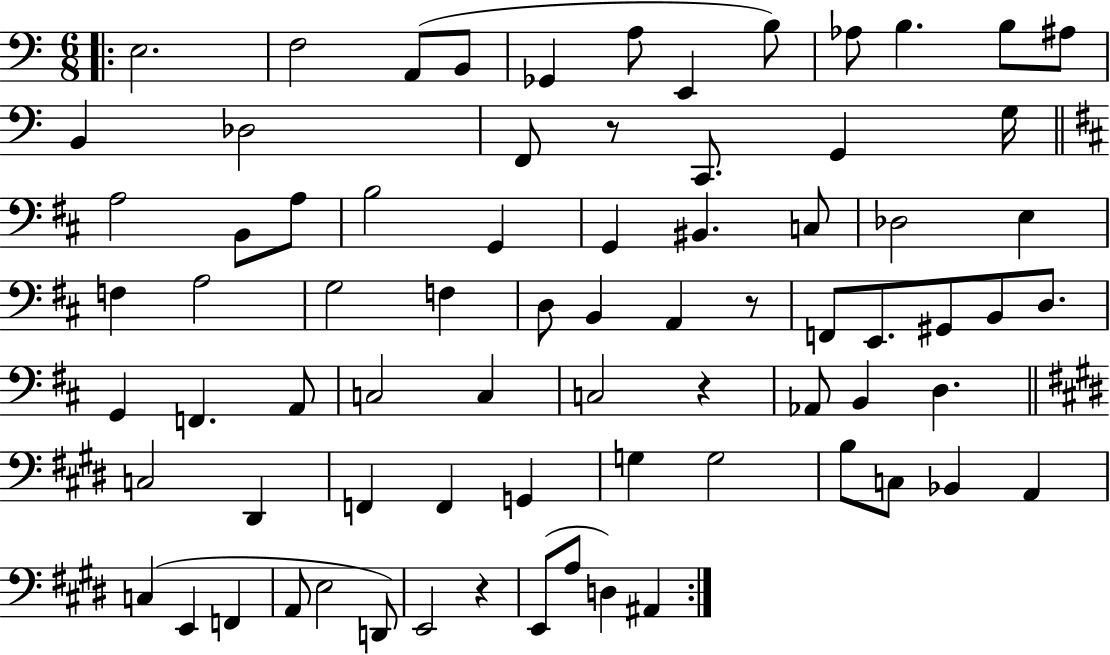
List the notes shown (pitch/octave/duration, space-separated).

E3/h. F3/h A2/e B2/e Gb2/q A3/e E2/q B3/e Ab3/e B3/q. B3/e A#3/e B2/q Db3/h F2/e R/e C2/e. G2/q G3/s A3/h B2/e A3/e B3/h G2/q G2/q B#2/q. C3/e Db3/h E3/q F3/q A3/h G3/h F3/q D3/e B2/q A2/q R/e F2/e E2/e. G#2/e B2/e D3/e. G2/q F2/q. A2/e C3/h C3/q C3/h R/q Ab2/e B2/q D3/q. C3/h D#2/q F2/q F2/q G2/q G3/q G3/h B3/e C3/e Bb2/q A2/q C3/q E2/q F2/q A2/e E3/h D2/e E2/h R/q E2/e A3/e D3/q A#2/q